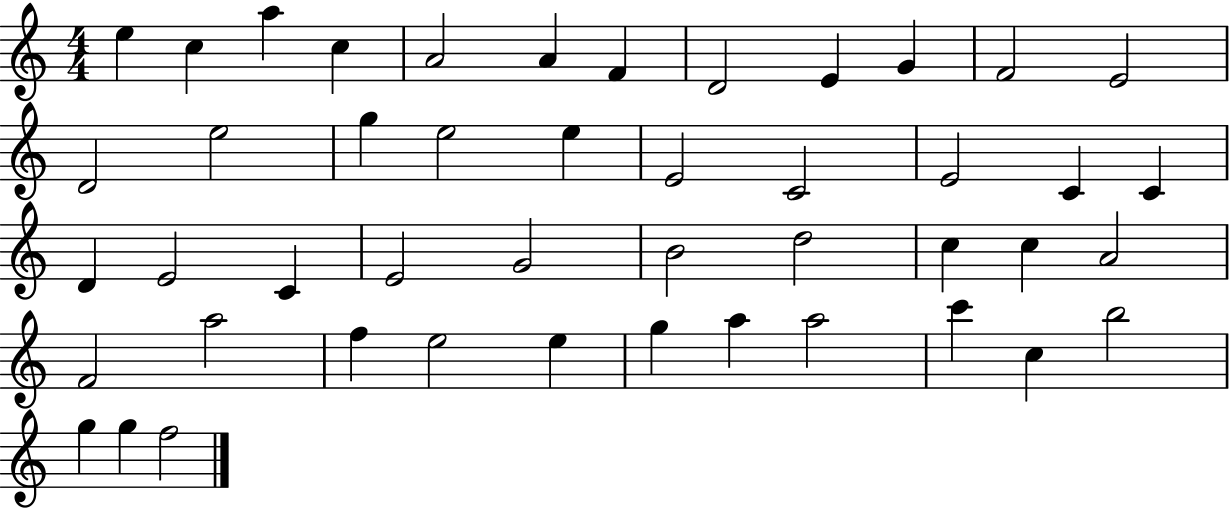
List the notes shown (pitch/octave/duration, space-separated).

E5/q C5/q A5/q C5/q A4/h A4/q F4/q D4/h E4/q G4/q F4/h E4/h D4/h E5/h G5/q E5/h E5/q E4/h C4/h E4/h C4/q C4/q D4/q E4/h C4/q E4/h G4/h B4/h D5/h C5/q C5/q A4/h F4/h A5/h F5/q E5/h E5/q G5/q A5/q A5/h C6/q C5/q B5/h G5/q G5/q F5/h